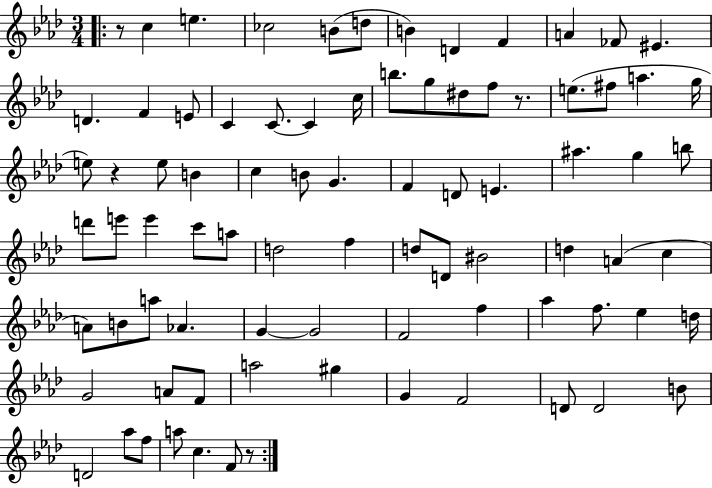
{
  \clef treble
  \numericTimeSignature
  \time 3/4
  \key aes \major
  \repeat volta 2 { \bar ".|:" r8 c''4 e''4. | ces''2 b'8( d''8 | b'4) d'4 f'4 | a'4 fes'8 eis'4. | \break d'4. f'4 e'8 | c'4 c'8.~ c'4 c''16 | b''8. g''8 dis''8 f''8 r8. | e''8.( fis''8 a''4. g''16 | \break e''8) r4 e''8 b'4 | c''4 b'8 g'4. | f'4 d'8 e'4. | ais''4. g''4 b''8 | \break d'''8 e'''8 e'''4 c'''8 a''8 | d''2 f''4 | d''8 d'8 bis'2 | d''4 a'4( c''4 | \break a'8) b'8 a''8 aes'4. | g'4~ g'2 | f'2 f''4 | aes''4 f''8. ees''4 d''16 | \break g'2 a'8 f'8 | a''2 gis''4 | g'4 f'2 | d'8 d'2 b'8 | \break d'2 aes''8 f''8 | a''8 c''4. f'8 r8 | }
}